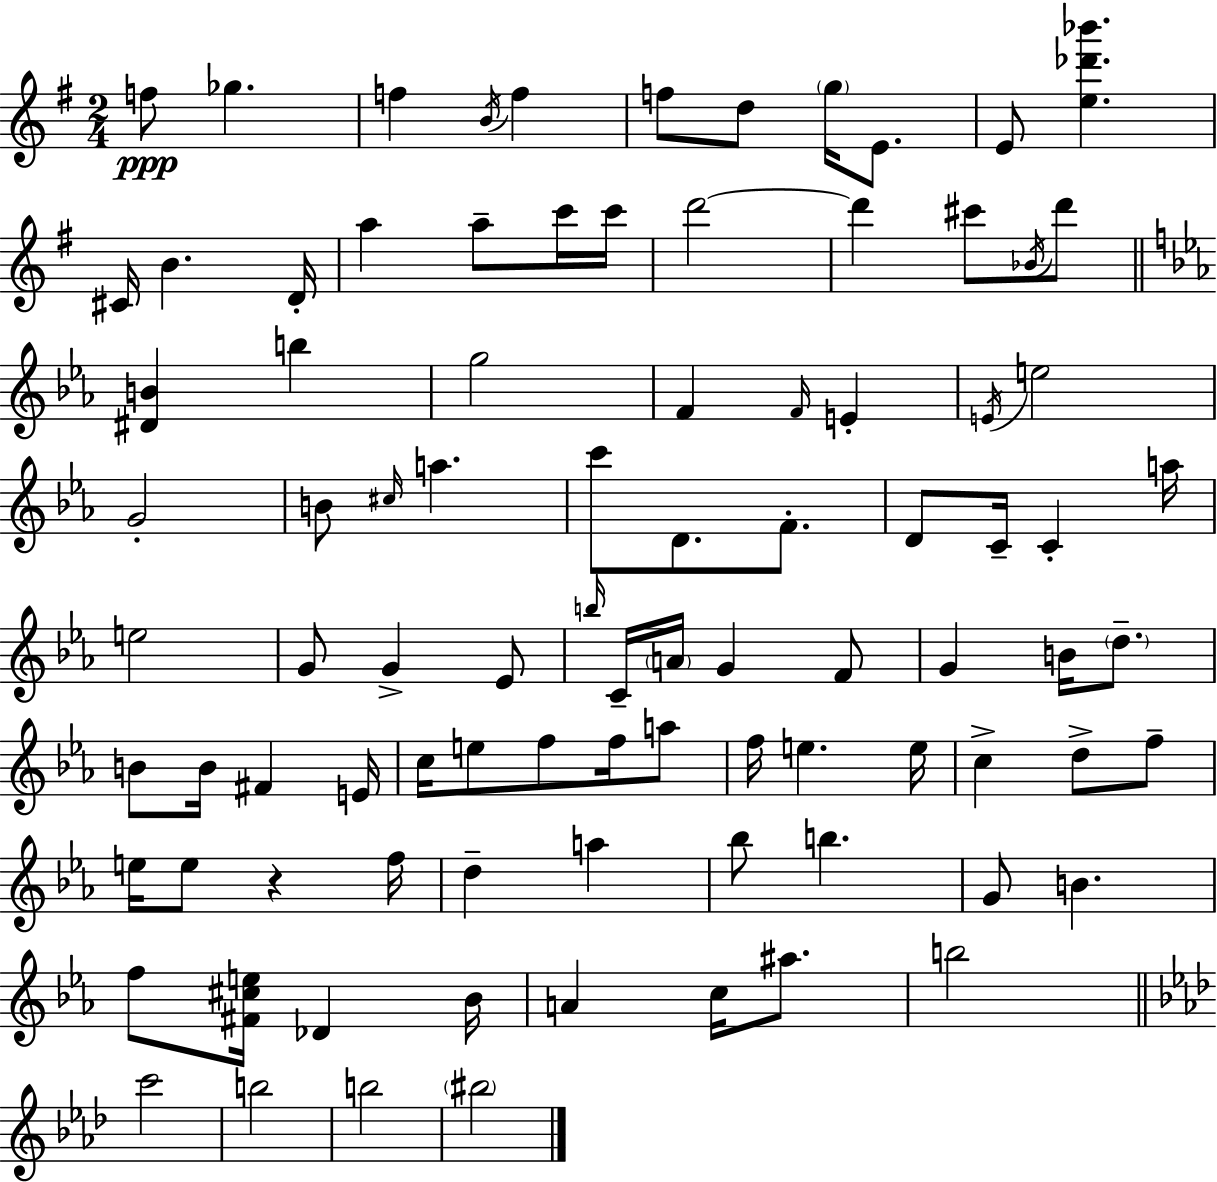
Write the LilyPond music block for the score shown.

{
  \clef treble
  \numericTimeSignature
  \time 2/4
  \key g \major
  f''8\ppp ges''4. | f''4 \acciaccatura { b'16 } f''4 | f''8 d''8 \parenthesize g''16 e'8. | e'8 <e'' des''' bes'''>4. | \break cis'16 b'4. d'16-. | a''4 a''8-- c'''16 c'''16 | d'''2~ | d'''4 cis'''8 \acciaccatura { bes'16 } d'''8 | \break \bar "||" \break \key c \minor <dis' b'>4 b''4 | g''2 | f'4 \grace { f'16 } e'4-. | \acciaccatura { e'16 } e''2 | \break g'2-. | b'8 \grace { cis''16 } a''4. | c'''8 d'8. f'8.-. | d'8 c'16-- c'4-. a''16 | \break e''2 | g'8 g'4-> ees'8 | \grace { b''16 } c'16-- \parenthesize a'16 g'4 f'8 | g'4 b'16 \parenthesize d''8.-- | \break b'8 b'16 fis'4 e'16 | c''16 e''8 f''8 f''16 a''8 | f''16 e''4. e''16 | c''4-> d''8-> f''8-- | \break e''16 e''8 r4 f''16 | d''4-- a''4 | bes''8 b''4. | g'8 b'4. | \break f''8 <fis' cis'' e''>16 des'4 bes'16 | a'4 c''16 ais''8. | b''2 | \bar "||" \break \key f \minor c'''2 | b''2 | b''2 | \parenthesize bis''2 | \break \bar "|."
}